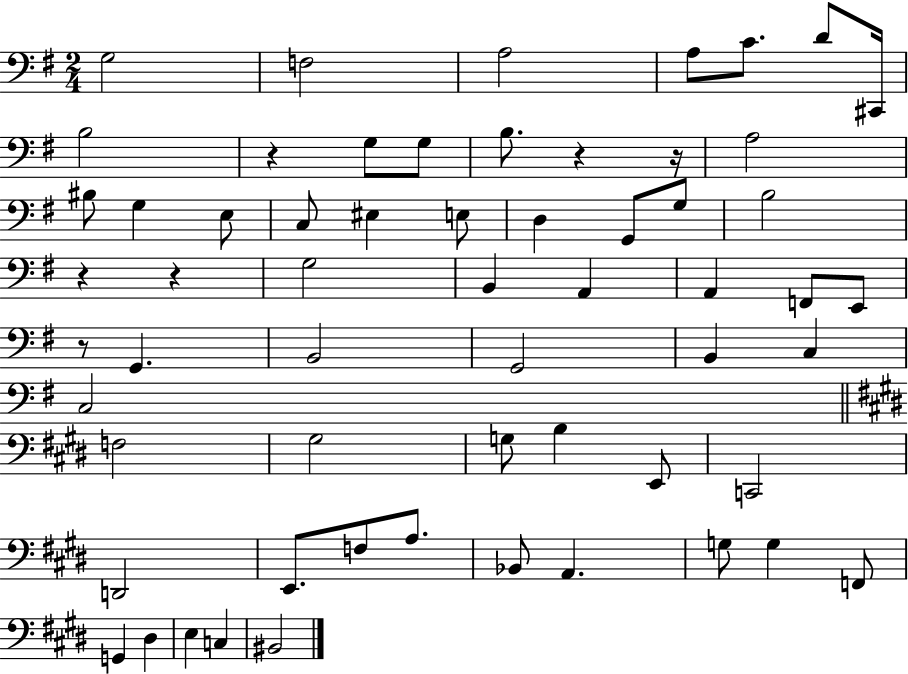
G3/h F3/h A3/h A3/e C4/e. D4/e C#2/s B3/h R/q G3/e G3/e B3/e. R/q R/s A3/h B#3/e G3/q E3/e C3/e E#3/q E3/e D3/q G2/e G3/e B3/h R/q R/q G3/h B2/q A2/q A2/q F2/e E2/e R/e G2/q. B2/h G2/h B2/q C3/q C3/h F3/h G#3/h G3/e B3/q E2/e C2/h D2/h E2/e. F3/e A3/e. Bb2/e A2/q. G3/e G3/q F2/e G2/q D#3/q E3/q C3/q B#2/h